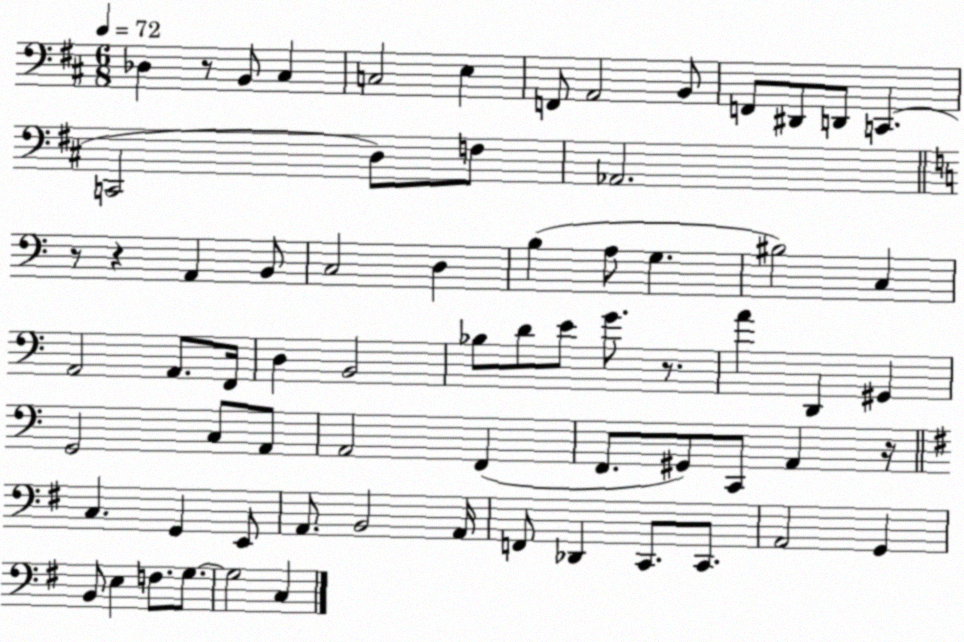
X:1
T:
M:6/8
L:1/8
Q:1/4=72
K:D clef=bass
_D,2 z B,, C,2 | =C,4 E,2 | =F,, A,,4 B,, | =F,, ^D,, =D,, (=C,,3 |
=C,,4 D,) =F, | _A,,6 ||
K:Am clef=bass
z z2 A,,2 B,, | C,4 D,2 | (B,2 A, G,3 | ^B,4) C,2 |
A,,4 A,,3/2 F,,/2 | D,2 B,,4 | _B, D E G3/2 z3/2 | A2 D,,2 ^G,,2 |
G,,4 C, A,, | A,,4 (F,,2 | F,,3/2 ^G,,) C,, A,,2 z/2 ||
K:G clef=bass
C,3 G,,2 E,, | A,,3/2 B,,4 A,,/2 | =F,, _D,,2 C,,3/2 C,,3/2 | A,,4 G,,2 |
B,, E,2 =F,3/2 G,3/2- | G,4 C,2 |]